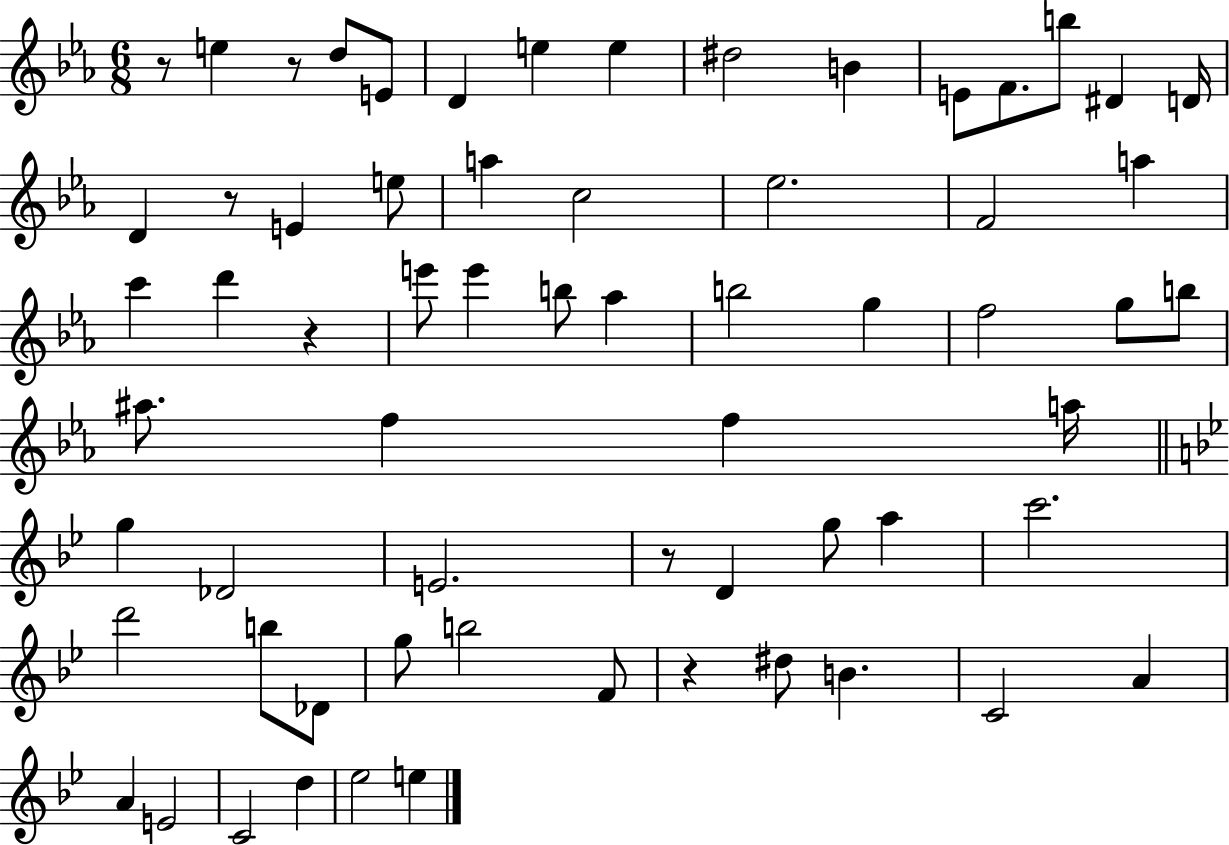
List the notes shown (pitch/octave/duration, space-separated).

R/e E5/q R/e D5/e E4/e D4/q E5/q E5/q D#5/h B4/q E4/e F4/e. B5/e D#4/q D4/s D4/q R/e E4/q E5/e A5/q C5/h Eb5/h. F4/h A5/q C6/q D6/q R/q E6/e E6/q B5/e Ab5/q B5/h G5/q F5/h G5/e B5/e A#5/e. F5/q F5/q A5/s G5/q Db4/h E4/h. R/e D4/q G5/e A5/q C6/h. D6/h B5/e Db4/e G5/e B5/h F4/e R/q D#5/e B4/q. C4/h A4/q A4/q E4/h C4/h D5/q Eb5/h E5/q